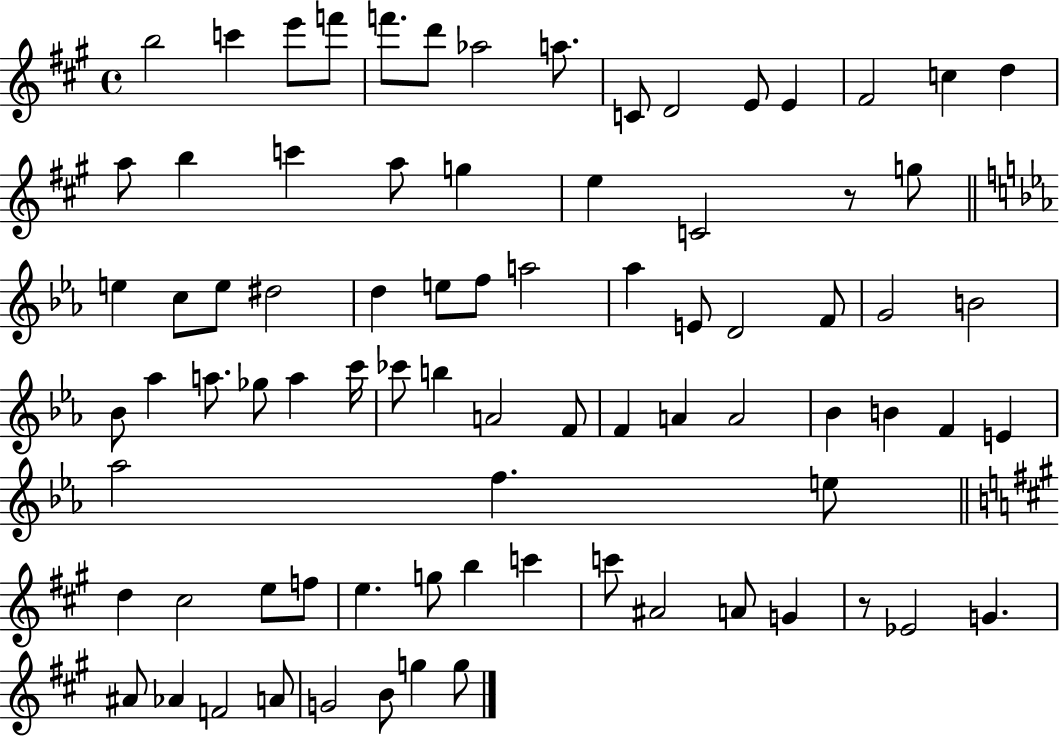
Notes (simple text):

B5/h C6/q E6/e F6/e F6/e. D6/e Ab5/h A5/e. C4/e D4/h E4/e E4/q F#4/h C5/q D5/q A5/e B5/q C6/q A5/e G5/q E5/q C4/h R/e G5/e E5/q C5/e E5/e D#5/h D5/q E5/e F5/e A5/h Ab5/q E4/e D4/h F4/e G4/h B4/h Bb4/e Ab5/q A5/e. Gb5/e A5/q C6/s Cb6/e B5/q A4/h F4/e F4/q A4/q A4/h Bb4/q B4/q F4/q E4/q Ab5/h F5/q. E5/e D5/q C#5/h E5/e F5/e E5/q. G5/e B5/q C6/q C6/e A#4/h A4/e G4/q R/e Eb4/h G4/q. A#4/e Ab4/q F4/h A4/e G4/h B4/e G5/q G5/e